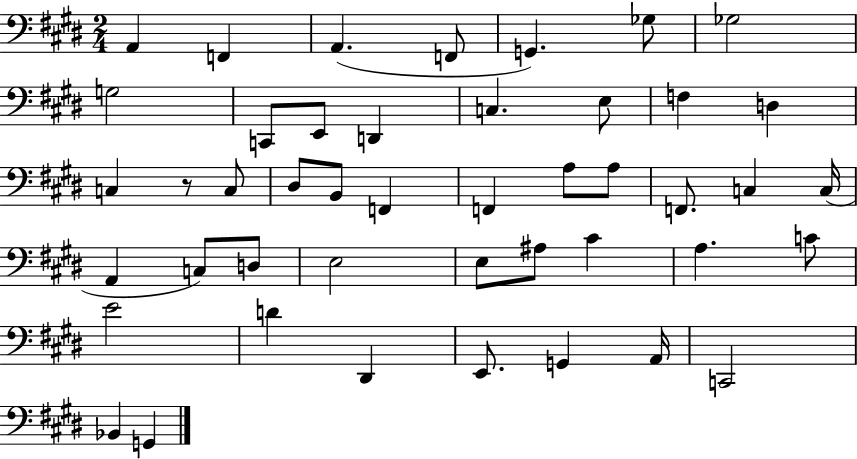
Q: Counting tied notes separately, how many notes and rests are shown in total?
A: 45